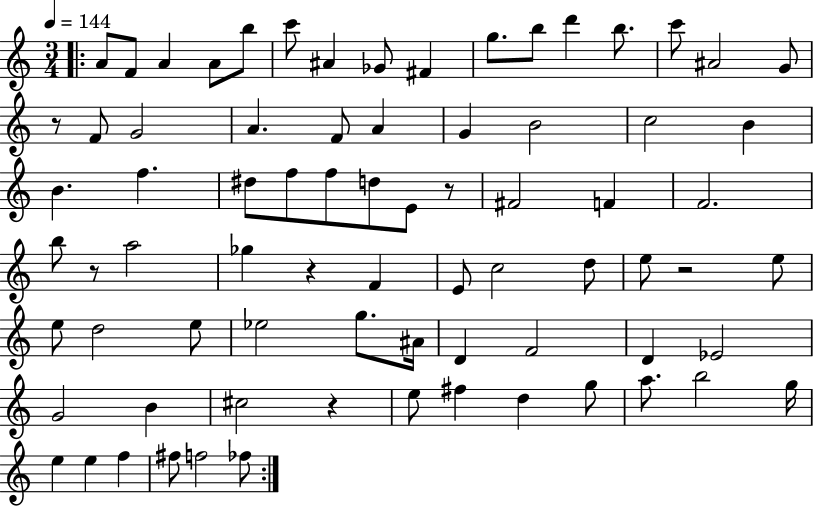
A4/e F4/e A4/q A4/e B5/e C6/e A#4/q Gb4/e F#4/q G5/e. B5/e D6/q B5/e. C6/e A#4/h G4/e R/e F4/e G4/h A4/q. F4/e A4/q G4/q B4/h C5/h B4/q B4/q. F5/q. D#5/e F5/e F5/e D5/e E4/e R/e F#4/h F4/q F4/h. B5/e R/e A5/h Gb5/q R/q F4/q E4/e C5/h D5/e E5/e R/h E5/e E5/e D5/h E5/e Eb5/h G5/e. A#4/s D4/q F4/h D4/q Eb4/h G4/h B4/q C#5/h R/q E5/e F#5/q D5/q G5/e A5/e. B5/h G5/s E5/q E5/q F5/q F#5/e F5/h Fb5/e